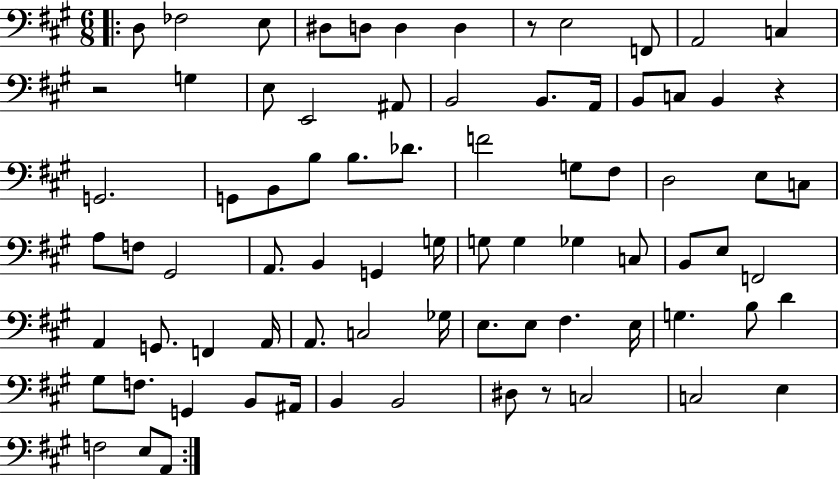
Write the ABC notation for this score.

X:1
T:
M:6/8
L:1/8
K:A clef=bass
|: D, _F,4 E, | ^D, =D, =D,2 =D,2 | z E,4 =F,, | A,,4 =C,2 |
z4 =G,2 | E, E,,4 ^A,, | B,,4 B,,3/2 A,,/2 | B,, =C, B,,2 z2 |
=G,,6 | =G,, B,, B, B,3/2 _D3/2 | =F4 =G, ^F, | D,4 E, =C, |
A, =F, G,,4 | A,,3/2 B,,2 =G,,2 =G,/2 | =G, =G,2 _G,2 =C, | B,, E, =F,,4 |
A,,2 =G,,3/2 =F,,2 A,,/2 | A,,3/2 =C,4 _G,/2 | E,3/2 E, F,3 E,/2 | =G,3 B, D2 |
G, =F,3/2 =G,,2 B,, ^A,,/2 | B,,2 B,,4 | ^D, z =C,4 | =C,4 E,2 |
=F,4 E, A,, :|